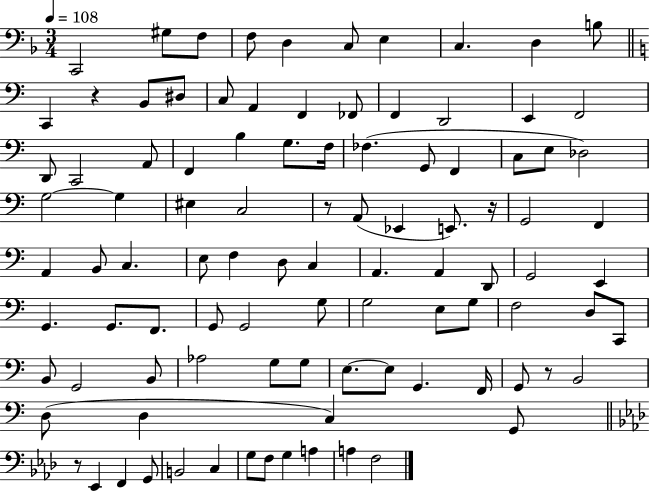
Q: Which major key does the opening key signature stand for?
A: F major